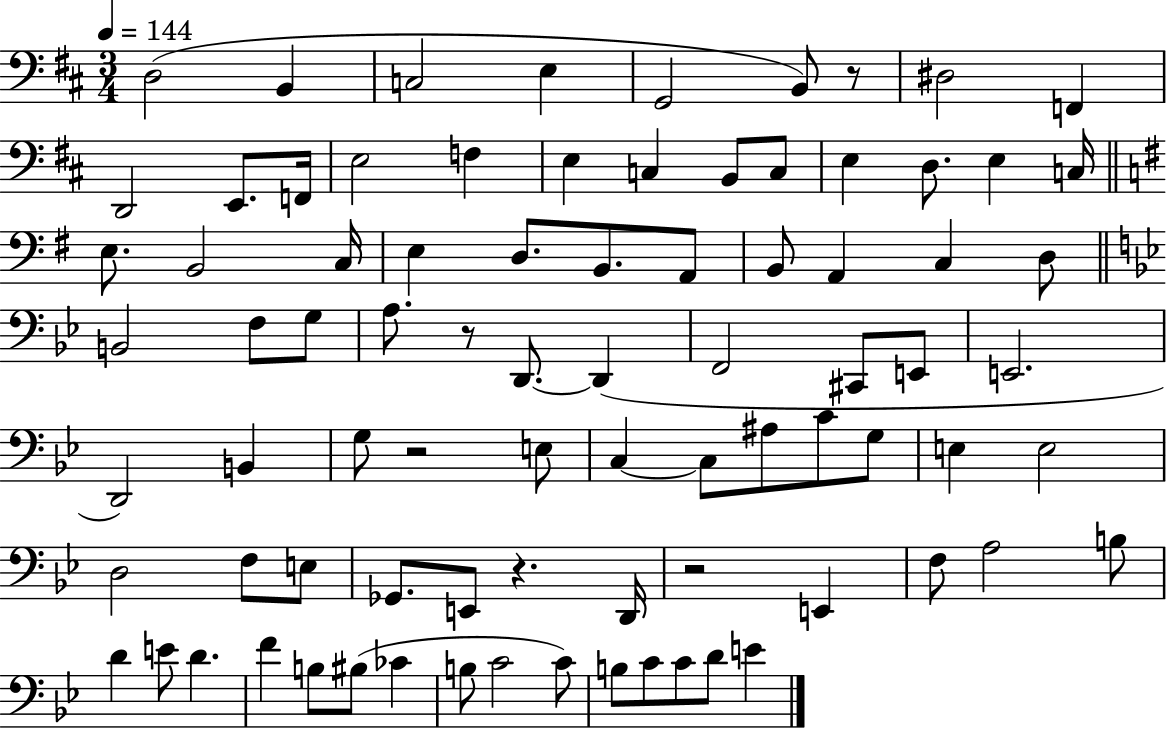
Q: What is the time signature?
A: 3/4